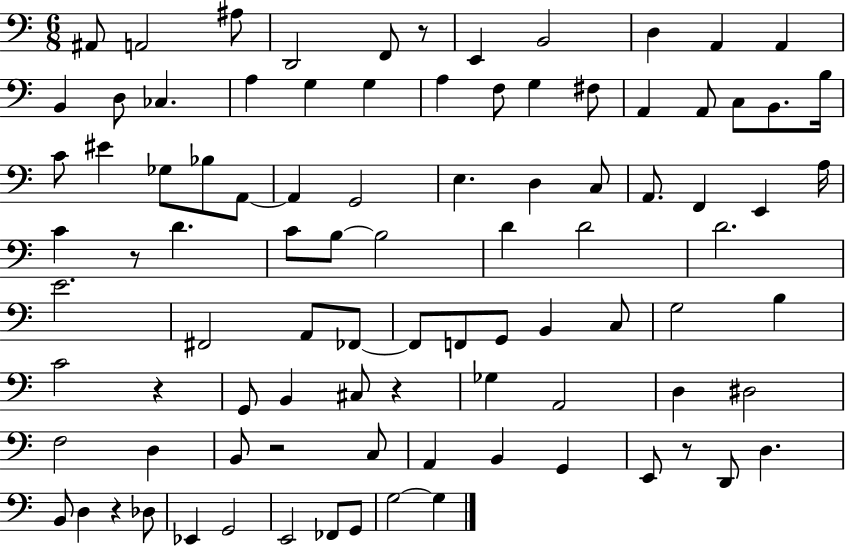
A#2/e A2/h A#3/e D2/h F2/e R/e E2/q B2/h D3/q A2/q A2/q B2/q D3/e Cb3/q. A3/q G3/q G3/q A3/q F3/e G3/q F#3/e A2/q A2/e C3/e B2/e. B3/s C4/e E#4/q Gb3/e Bb3/e A2/e A2/q G2/h E3/q. D3/q C3/e A2/e. F2/q E2/q A3/s C4/q R/e D4/q. C4/e B3/e B3/h D4/q D4/h D4/h. E4/h. F#2/h A2/e Fb2/e Fb2/e F2/e G2/e B2/q C3/e G3/h B3/q C4/h R/q G2/e B2/q C#3/e R/q Gb3/q A2/h D3/q D#3/h F3/h D3/q B2/e R/h C3/e A2/q B2/q G2/q E2/e R/e D2/e D3/q. B2/e D3/q R/q Db3/e Eb2/q G2/h E2/h Fb2/e G2/e G3/h G3/q